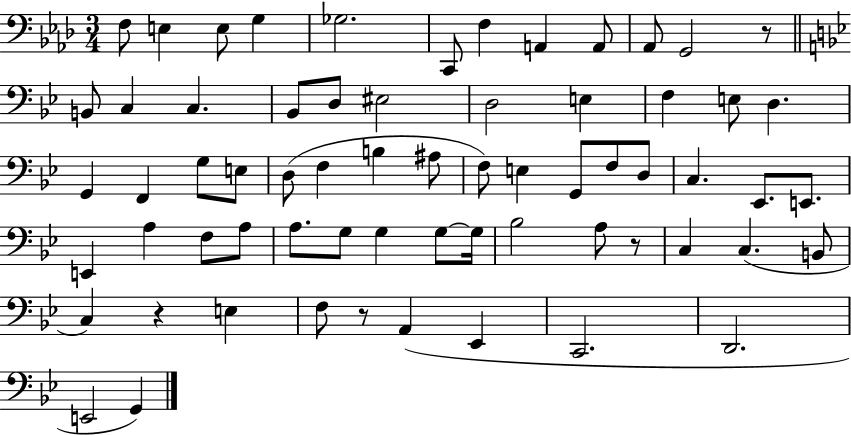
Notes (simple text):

F3/e E3/q E3/e G3/q Gb3/h. C2/e F3/q A2/q A2/e Ab2/e G2/h R/e B2/e C3/q C3/q. Bb2/e D3/e E#3/h D3/h E3/q F3/q E3/e D3/q. G2/q F2/q G3/e E3/e D3/e F3/q B3/q A#3/e F3/e E3/q G2/e F3/e D3/e C3/q. Eb2/e. E2/e. E2/q A3/q F3/e A3/e A3/e. G3/e G3/q G3/e G3/s Bb3/h A3/e R/e C3/q C3/q. B2/e C3/q R/q E3/q F3/e R/e A2/q Eb2/q C2/h. D2/h. E2/h G2/q